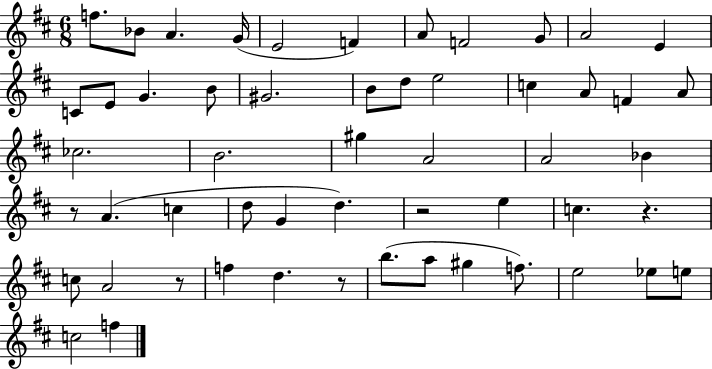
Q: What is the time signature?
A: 6/8